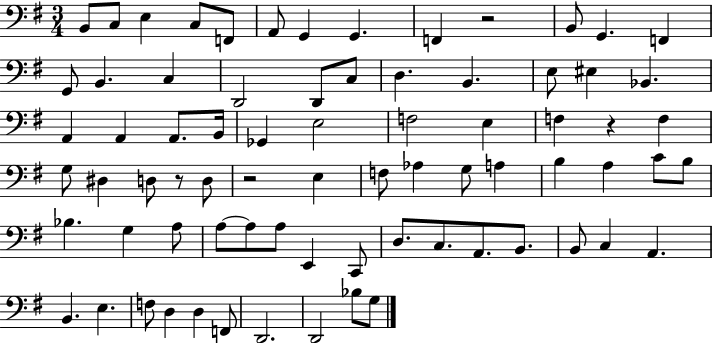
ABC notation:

X:1
T:
M:3/4
L:1/8
K:G clef=bass
B,, C, E,2 C, =F,, | A,, G,,2 G,,3 | =F,,2 z4 | B,, G,,3 =F,,2 |
G,, B,,3 C,2 | D,,4 D,, C, | D,3 B,,3 | E, ^E,2 _B,,3 |
A,,2 A,,2 A,,3/2 B,,/2 | _G,,2 E,4 | =F,4 E,2 | =F,2 z2 =F,2 |
G, ^D,2 =D, z =D, | z4 E,2 | =F, _A,2 G, =A,2 | B,2 A,2 C B, |
_B,3 G,2 A, | A,- A, A, E,,2 C,, | D,3/2 C,3/2 A,,3/2 B,,3/2 | B,, C,2 A,,3 |
B,,3 E,3 | =F, D,2 D,2 =F,, | D,,6 | D,,4 _B, G, |]